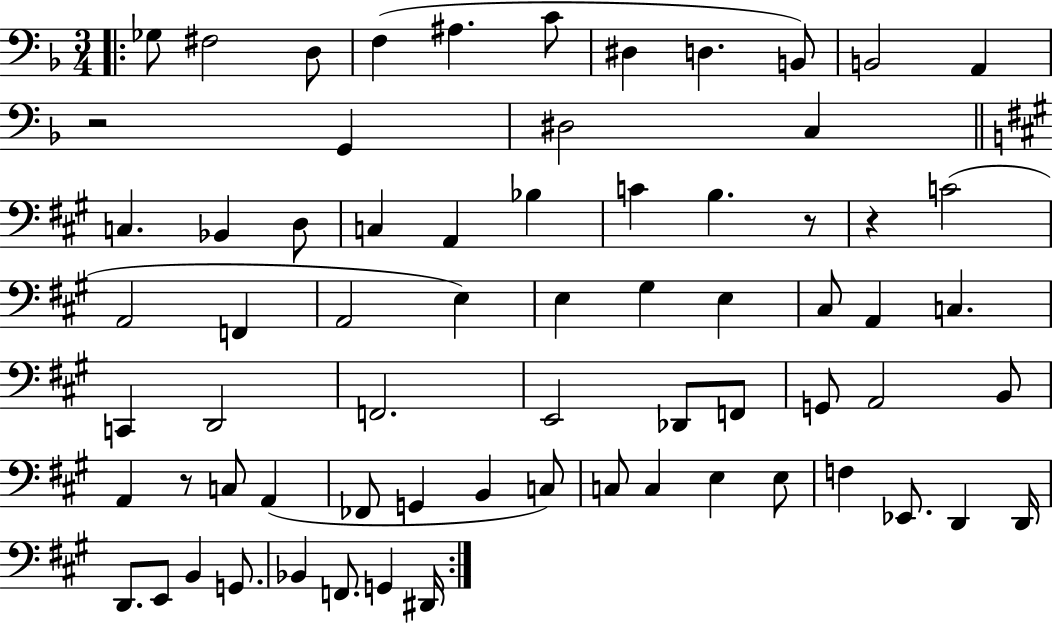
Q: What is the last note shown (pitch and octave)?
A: D#2